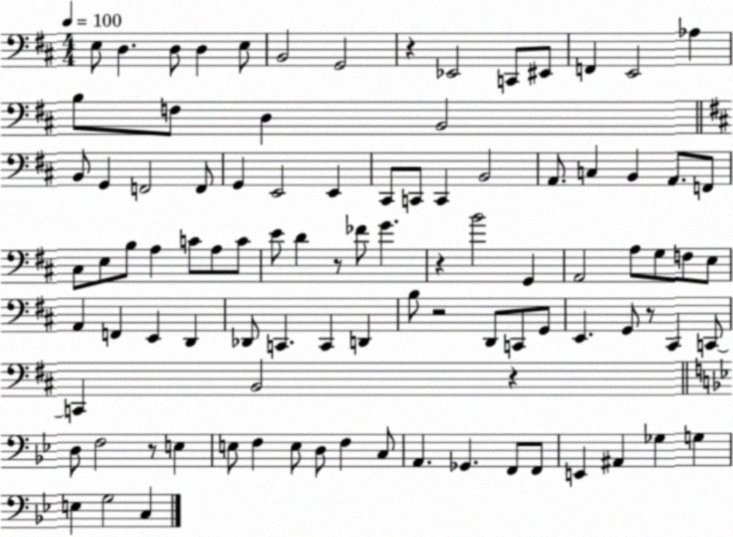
X:1
T:
M:4/4
L:1/8
Q:1/4=100
K:D clef=bass
E, D,3 D, D,2 E, | B,,4 G,,4 | z2 _E,,4 =C,, ^E,, | =F,,2 E,,4 _A,2 |
B, =F, D,2 B,,4 ||
K:D clef=bass
B,, G,,2 =F,,4 =F,, | G,,2 E,,4 E,,2 | C,, =C,, =C,,2 B,,4 | A,,3/2 =C,2 B,,2 A,,3/2 =F,, |
C, E, B, A,2 =C A, =C | E D2 z _F G3 | z2 B4 G,,2 | A,,4 A, G, =F, E, |
A,,2 =F,,2 E,,2 D,,2 | _D,, =C,,3 =C,,2 =D,,2 | B, z4 D,, =C,, G,, | E,,3 G,, z C,,2 =C,,- |
=C,,2 B,,4 z2 ||
K:Bb clef=bass
D, F,4 z =E,2 | =E, F,2 =E, D, F,2 C, | A,,3 _G,,3 F,, F,, | =E,,2 ^A,,2 _G,2 =G,2 |
=E,2 G,4 C,2 |]